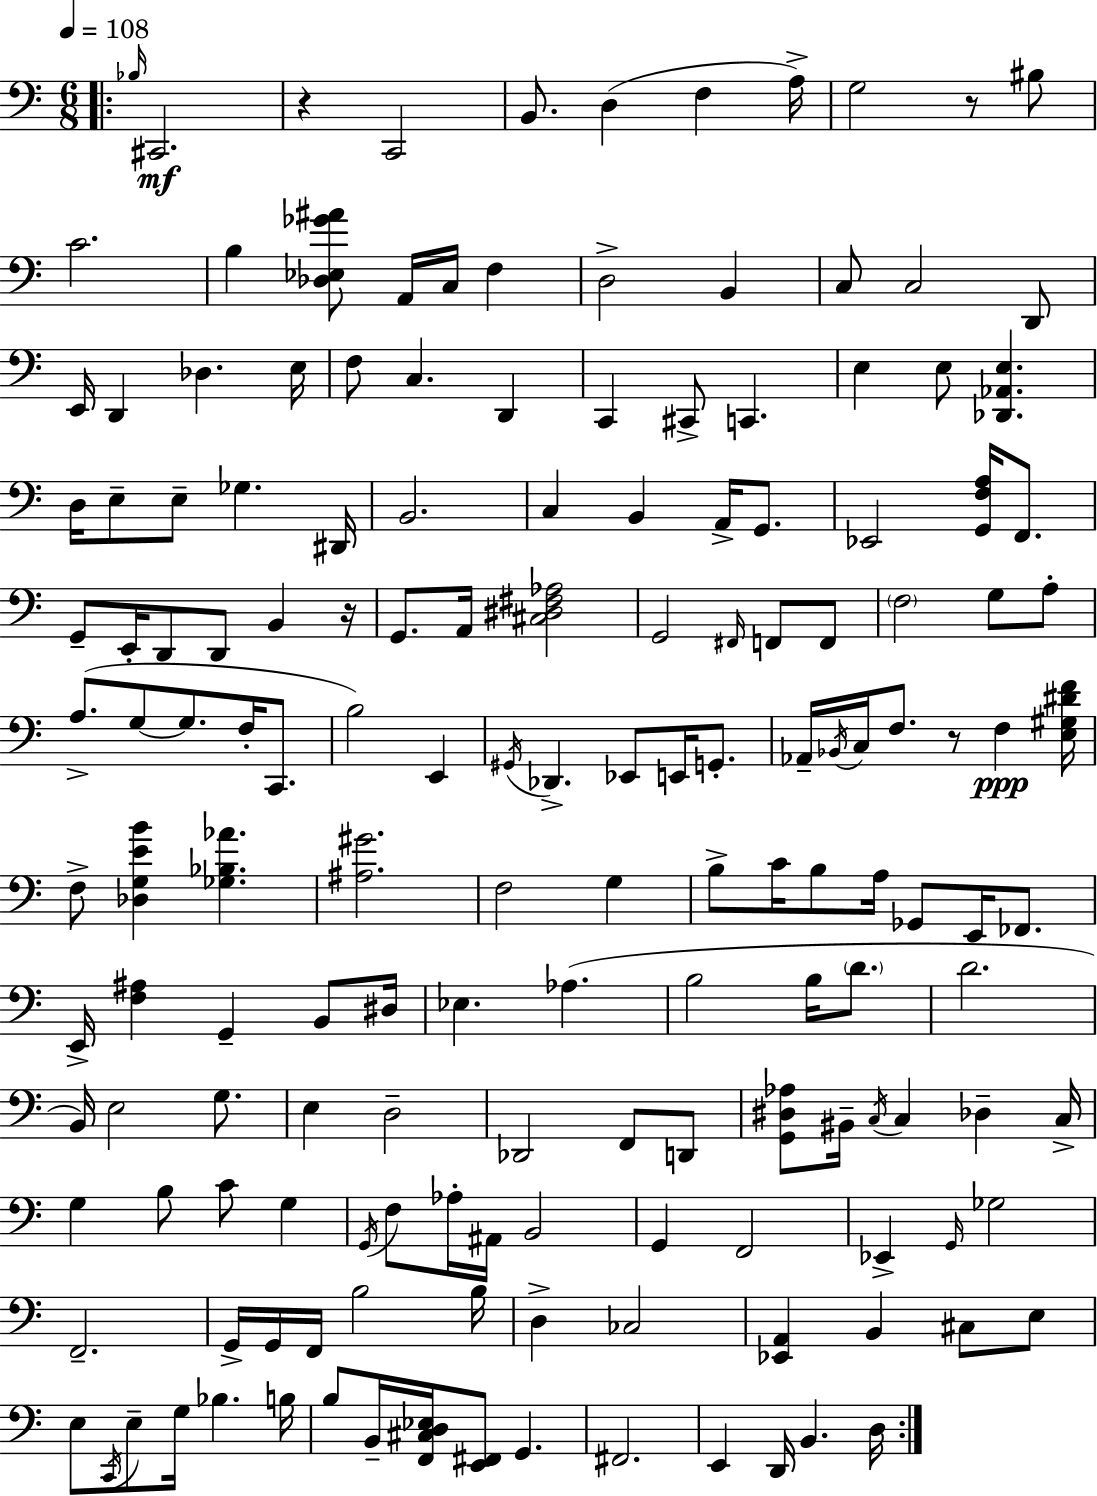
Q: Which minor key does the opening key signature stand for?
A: A minor